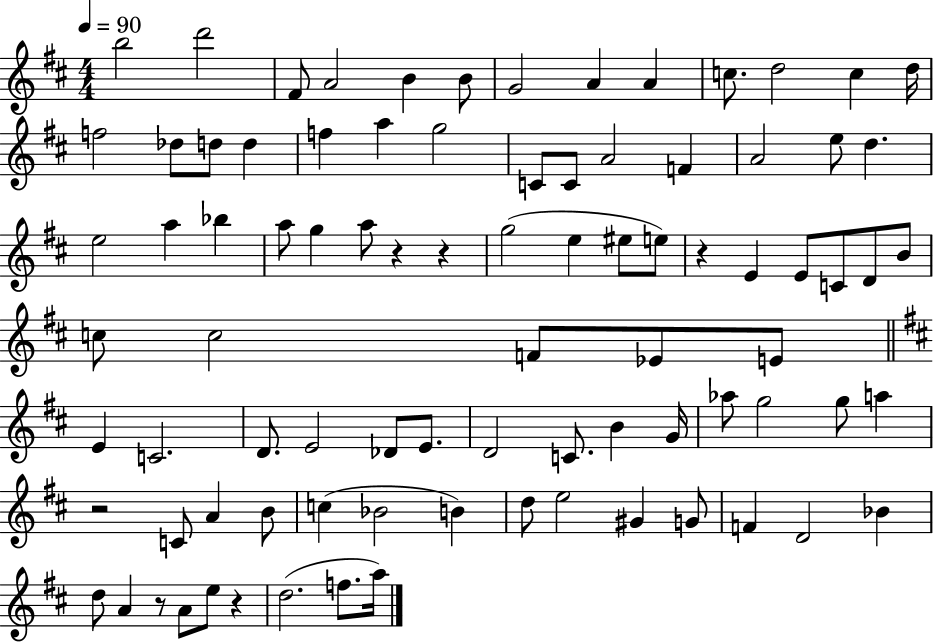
{
  \clef treble
  \numericTimeSignature
  \time 4/4
  \key d \major
  \tempo 4 = 90
  b''2 d'''2 | fis'8 a'2 b'4 b'8 | g'2 a'4 a'4 | c''8. d''2 c''4 d''16 | \break f''2 des''8 d''8 d''4 | f''4 a''4 g''2 | c'8 c'8 a'2 f'4 | a'2 e''8 d''4. | \break e''2 a''4 bes''4 | a''8 g''4 a''8 r4 r4 | g''2( e''4 eis''8 e''8) | r4 e'4 e'8 c'8 d'8 b'8 | \break c''8 c''2 f'8 ees'8 e'8 | \bar "||" \break \key b \minor e'4 c'2. | d'8. e'2 des'8 e'8. | d'2 c'8. b'4 g'16 | aes''8 g''2 g''8 a''4 | \break r2 c'8 a'4 b'8 | c''4( bes'2 b'4) | d''8 e''2 gis'4 g'8 | f'4 d'2 bes'4 | \break d''8 a'4 r8 a'8 e''8 r4 | d''2.( f''8. a''16) | \bar "|."
}